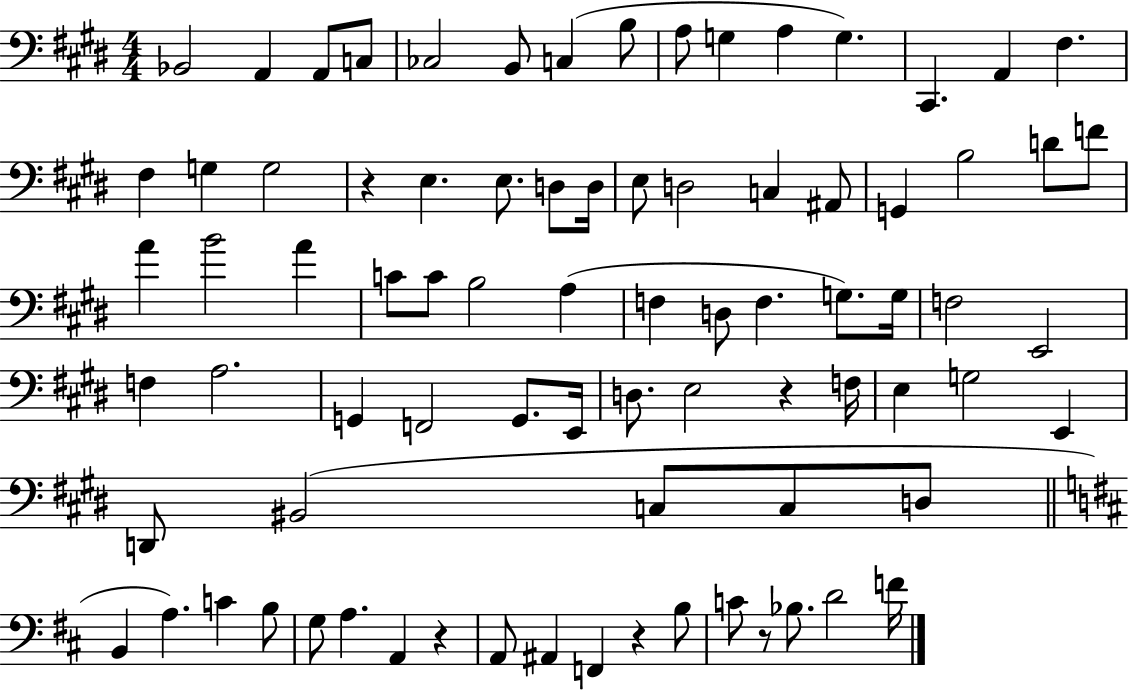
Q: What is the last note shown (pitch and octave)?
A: F4